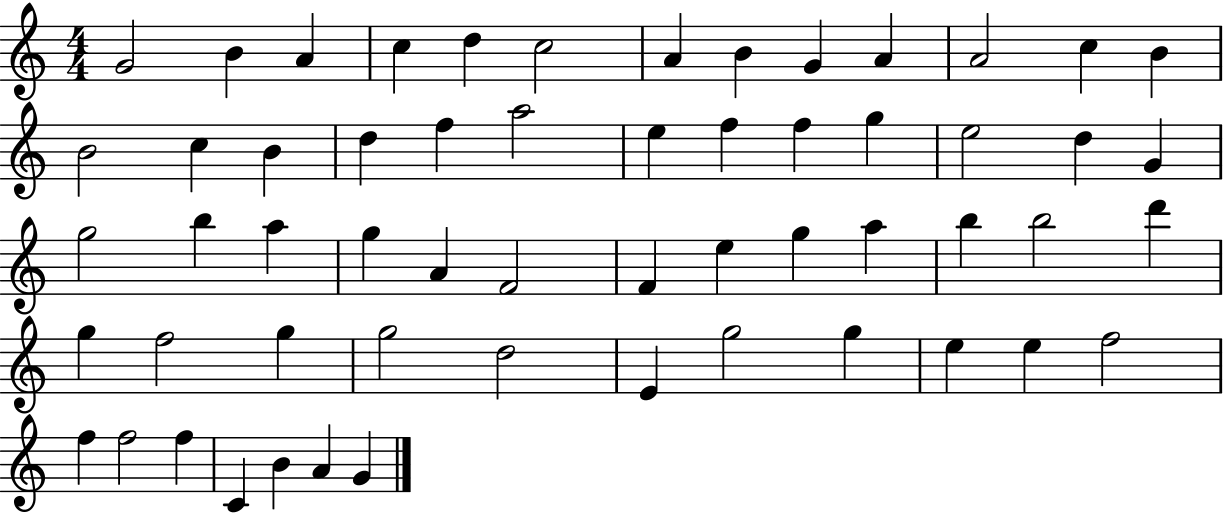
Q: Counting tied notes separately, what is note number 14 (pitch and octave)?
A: B4